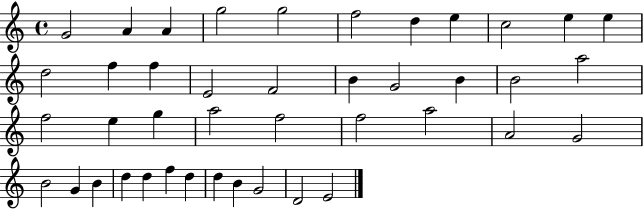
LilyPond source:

{
  \clef treble
  \time 4/4
  \defaultTimeSignature
  \key c \major
  g'2 a'4 a'4 | g''2 g''2 | f''2 d''4 e''4 | c''2 e''4 e''4 | \break d''2 f''4 f''4 | e'2 f'2 | b'4 g'2 b'4 | b'2 a''2 | \break f''2 e''4 g''4 | a''2 f''2 | f''2 a''2 | a'2 g'2 | \break b'2 g'4 b'4 | d''4 d''4 f''4 d''4 | d''4 b'4 g'2 | d'2 e'2 | \break \bar "|."
}